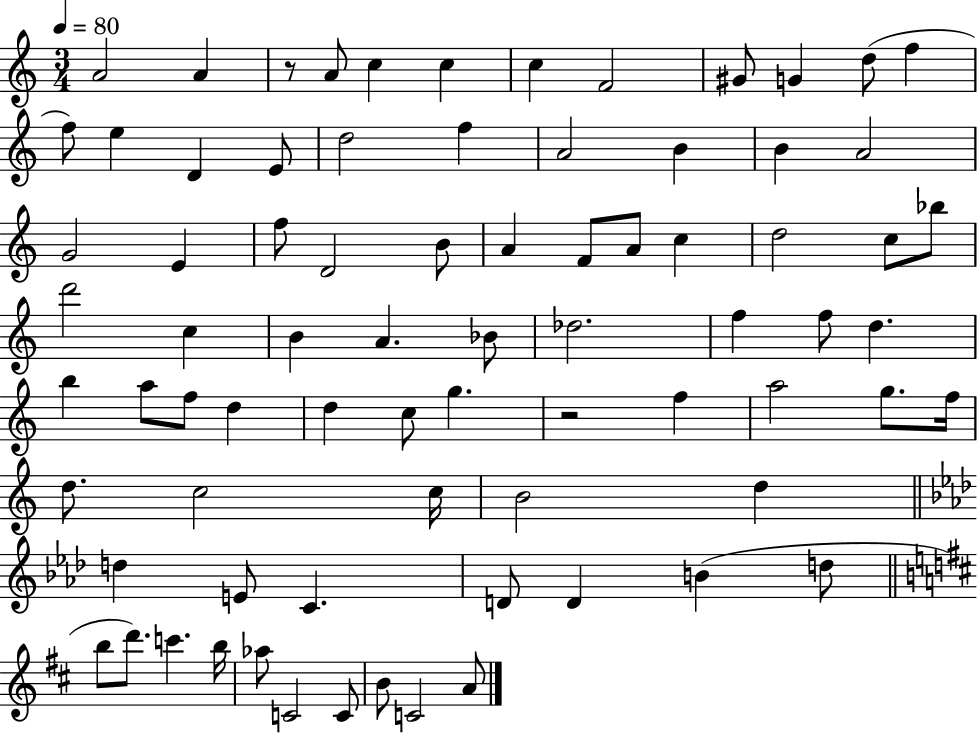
{
  \clef treble
  \numericTimeSignature
  \time 3/4
  \key c \major
  \tempo 4 = 80
  a'2 a'4 | r8 a'8 c''4 c''4 | c''4 f'2 | gis'8 g'4 d''8( f''4 | \break f''8) e''4 d'4 e'8 | d''2 f''4 | a'2 b'4 | b'4 a'2 | \break g'2 e'4 | f''8 d'2 b'8 | a'4 f'8 a'8 c''4 | d''2 c''8 bes''8 | \break d'''2 c''4 | b'4 a'4. bes'8 | des''2. | f''4 f''8 d''4. | \break b''4 a''8 f''8 d''4 | d''4 c''8 g''4. | r2 f''4 | a''2 g''8. f''16 | \break d''8. c''2 c''16 | b'2 d''4 | \bar "||" \break \key aes \major d''4 e'8 c'4. | d'8 d'4 b'4( d''8 | \bar "||" \break \key d \major b''8 d'''8.) c'''4. b''16 | aes''8 c'2 c'8 | b'8 c'2 a'8 | \bar "|."
}